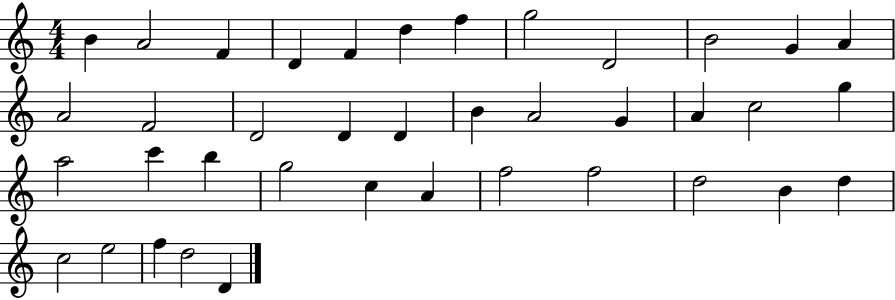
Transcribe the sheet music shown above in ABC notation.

X:1
T:
M:4/4
L:1/8
K:C
B2 A4 F2 | D2 F2 d2 f2 | g4 D4 | B4 G2 A2 |
A4 F4 | D4 D2 D2 | B2 A4 G2 | A2 c4 g2 |
a4 c'2 b2 | g4 c2 A2 | f4 f4 | d4 B2 d2 |
c4 e4 | f2 d4 D2 |]